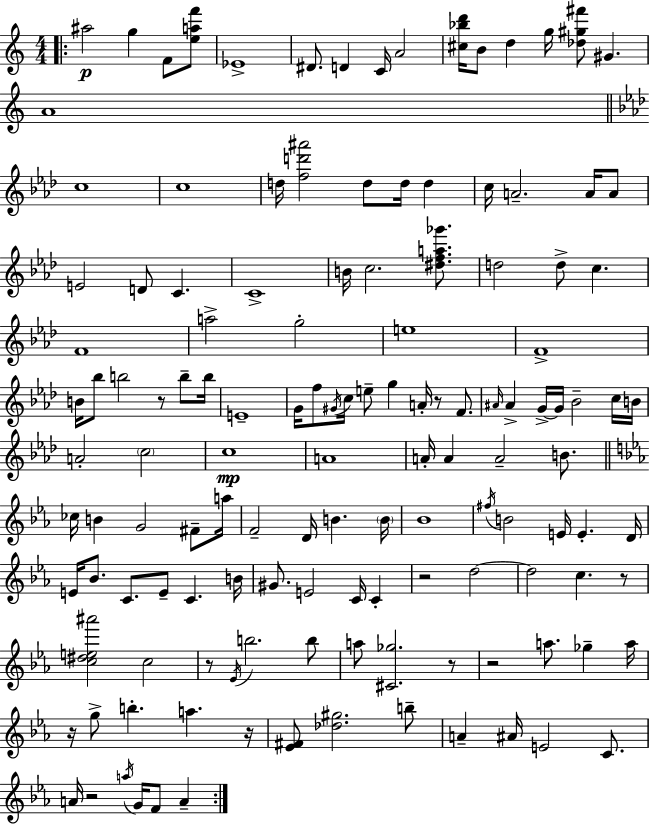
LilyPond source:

{
  \clef treble
  \numericTimeSignature
  \time 4/4
  \key c \major
  \repeat volta 2 { \bar ".|:" ais''2\p g''4 f'8 <e'' a'' f'''>8 | ees'1-> | dis'8. d'4 c'16 a'2 | <cis'' bes'' d'''>16 b'8 d''4 g''16 <des'' gis'' fis'''>8 gis'4. | \break a'1 | \bar "||" \break \key f \minor c''1 | c''1 | d''16 <f'' d''' ais'''>2 d''8 d''16 d''4 | c''16 a'2.-- a'16 a'8 | \break e'2 d'8 c'4. | c'1-> | b'16 c''2. <dis'' f'' a'' ges'''>8. | d''2 d''8-> c''4. | \break f'1 | a''2-> g''2-. | e''1 | f'1-> | \break b'16 bes''8 b''2 r8 b''8-- b''16 | e'1-- | g'16 f''8 \acciaccatura { gis'16 } c''16 e''8-- g''4 a'16-. r8 f'8. | \grace { ais'16 } ais'4-> g'16->~ g'16 bes'2-- c''16 b'16 | \break a'2-. \parenthesize c''2 | c''1\mp | a'1 | a'16-. a'4 a'2-- b'8. | \break \bar "||" \break \key ees \major ces''16 b'4 g'2 fis'8-- a''16 | f'2-- d'16 b'4. \parenthesize b'16 | bes'1 | \acciaccatura { fis''16 } b'2 e'16 e'4.-. d'16 | \break e'16 bes'8. c'8. e'8-- c'4. b'16 | gis'8. e'2 c'16 c'4-. | r2 d''2~ | d''2 c''4. r8 | \break <c'' dis'' e'' ais'''>2 c''2 | r8 \acciaccatura { ees'16 } b''2. b''8 | a''8 <cis' ges''>2. r8 | r2 a''8. ges''4-- a''16 | \break r16 g''8-> b''4.-. a''4. r16 | <ees' fis'>8 <des'' gis''>2. b''8-- | a'4-- ais'16 e'2 c'8. | a'16 r2 \acciaccatura { a''16 } g'16 f'8 a'4-- | \break }
}